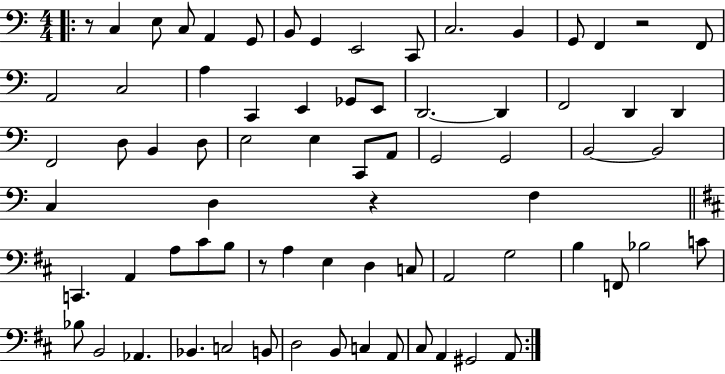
R/e C3/q E3/e C3/e A2/q G2/e B2/e G2/q E2/h C2/e C3/h. B2/q G2/e F2/q R/h F2/e A2/h C3/h A3/q C2/q E2/q Gb2/e E2/e D2/h. D2/q F2/h D2/q D2/q F2/h D3/e B2/q D3/e E3/h E3/q C2/e A2/e G2/h G2/h B2/h B2/h C3/q D3/q R/q F3/q C2/q. A2/q A3/e C#4/e B3/e R/e A3/q E3/q D3/q C3/e A2/h G3/h B3/q F2/e Bb3/h C4/e Bb3/e B2/h Ab2/q. Bb2/q. C3/h B2/e D3/h B2/e C3/q A2/e C#3/e A2/q G#2/h A2/e